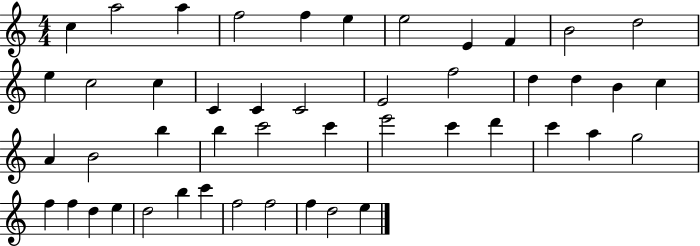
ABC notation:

X:1
T:
M:4/4
L:1/8
K:C
c2 a4 a2 | f4 f2 e2 | e4 E2 F2 | B4 d4 |
e2 c4 c2 | C2 C2 C4 | E4 f4 | d2 d2 B2 c2 |
A2 B4 b2 | b2 c'4 c'2 | e'4 c'2 d'2 | c'2 a2 g4 |
f2 f2 d2 e2 | d4 b2 c'2 | f4 f4 | f2 d4 e2 |]